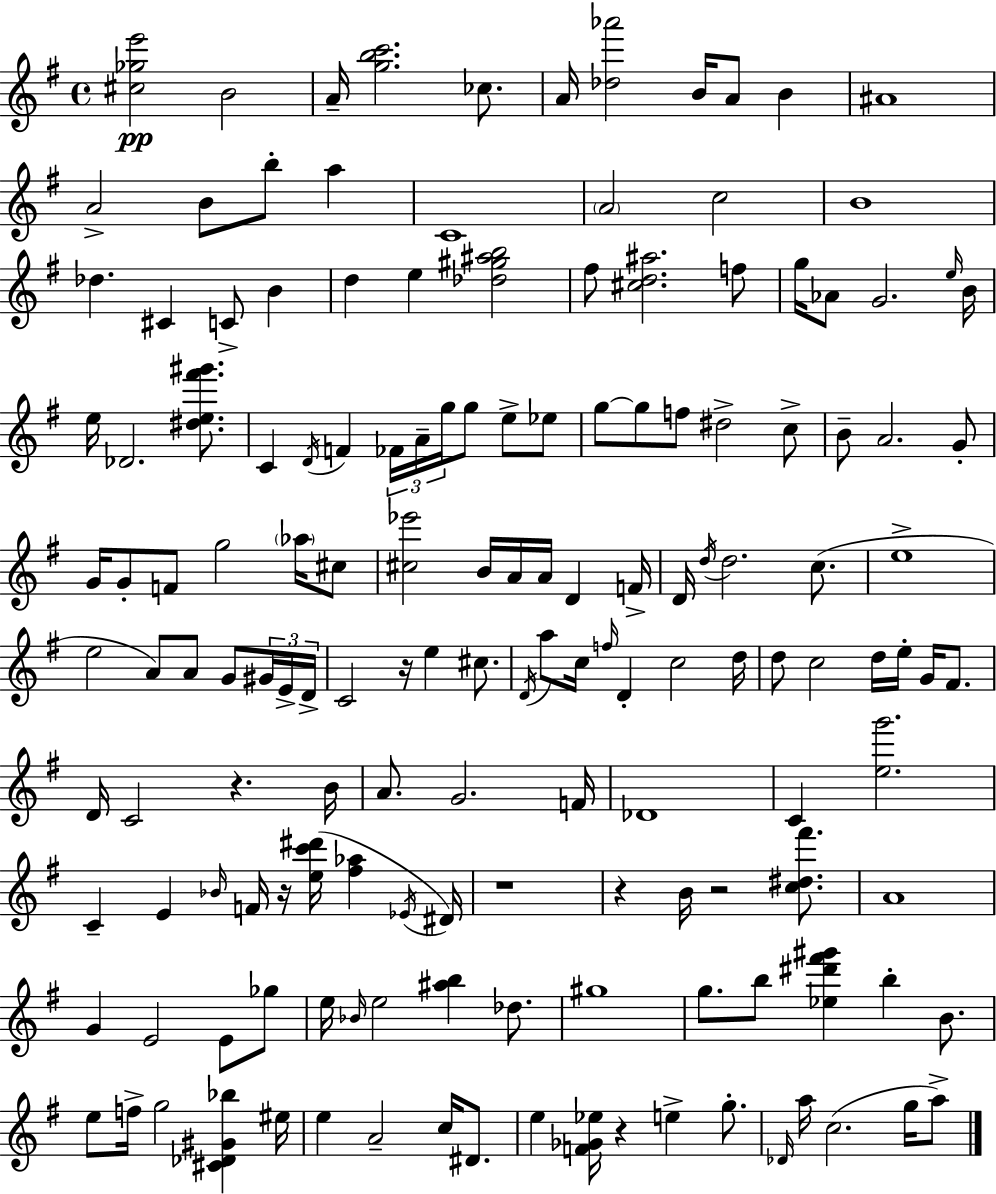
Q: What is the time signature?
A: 4/4